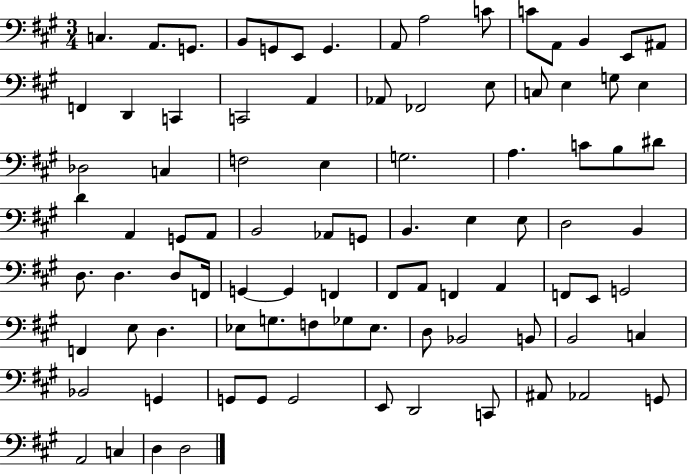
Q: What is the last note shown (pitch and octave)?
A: D3